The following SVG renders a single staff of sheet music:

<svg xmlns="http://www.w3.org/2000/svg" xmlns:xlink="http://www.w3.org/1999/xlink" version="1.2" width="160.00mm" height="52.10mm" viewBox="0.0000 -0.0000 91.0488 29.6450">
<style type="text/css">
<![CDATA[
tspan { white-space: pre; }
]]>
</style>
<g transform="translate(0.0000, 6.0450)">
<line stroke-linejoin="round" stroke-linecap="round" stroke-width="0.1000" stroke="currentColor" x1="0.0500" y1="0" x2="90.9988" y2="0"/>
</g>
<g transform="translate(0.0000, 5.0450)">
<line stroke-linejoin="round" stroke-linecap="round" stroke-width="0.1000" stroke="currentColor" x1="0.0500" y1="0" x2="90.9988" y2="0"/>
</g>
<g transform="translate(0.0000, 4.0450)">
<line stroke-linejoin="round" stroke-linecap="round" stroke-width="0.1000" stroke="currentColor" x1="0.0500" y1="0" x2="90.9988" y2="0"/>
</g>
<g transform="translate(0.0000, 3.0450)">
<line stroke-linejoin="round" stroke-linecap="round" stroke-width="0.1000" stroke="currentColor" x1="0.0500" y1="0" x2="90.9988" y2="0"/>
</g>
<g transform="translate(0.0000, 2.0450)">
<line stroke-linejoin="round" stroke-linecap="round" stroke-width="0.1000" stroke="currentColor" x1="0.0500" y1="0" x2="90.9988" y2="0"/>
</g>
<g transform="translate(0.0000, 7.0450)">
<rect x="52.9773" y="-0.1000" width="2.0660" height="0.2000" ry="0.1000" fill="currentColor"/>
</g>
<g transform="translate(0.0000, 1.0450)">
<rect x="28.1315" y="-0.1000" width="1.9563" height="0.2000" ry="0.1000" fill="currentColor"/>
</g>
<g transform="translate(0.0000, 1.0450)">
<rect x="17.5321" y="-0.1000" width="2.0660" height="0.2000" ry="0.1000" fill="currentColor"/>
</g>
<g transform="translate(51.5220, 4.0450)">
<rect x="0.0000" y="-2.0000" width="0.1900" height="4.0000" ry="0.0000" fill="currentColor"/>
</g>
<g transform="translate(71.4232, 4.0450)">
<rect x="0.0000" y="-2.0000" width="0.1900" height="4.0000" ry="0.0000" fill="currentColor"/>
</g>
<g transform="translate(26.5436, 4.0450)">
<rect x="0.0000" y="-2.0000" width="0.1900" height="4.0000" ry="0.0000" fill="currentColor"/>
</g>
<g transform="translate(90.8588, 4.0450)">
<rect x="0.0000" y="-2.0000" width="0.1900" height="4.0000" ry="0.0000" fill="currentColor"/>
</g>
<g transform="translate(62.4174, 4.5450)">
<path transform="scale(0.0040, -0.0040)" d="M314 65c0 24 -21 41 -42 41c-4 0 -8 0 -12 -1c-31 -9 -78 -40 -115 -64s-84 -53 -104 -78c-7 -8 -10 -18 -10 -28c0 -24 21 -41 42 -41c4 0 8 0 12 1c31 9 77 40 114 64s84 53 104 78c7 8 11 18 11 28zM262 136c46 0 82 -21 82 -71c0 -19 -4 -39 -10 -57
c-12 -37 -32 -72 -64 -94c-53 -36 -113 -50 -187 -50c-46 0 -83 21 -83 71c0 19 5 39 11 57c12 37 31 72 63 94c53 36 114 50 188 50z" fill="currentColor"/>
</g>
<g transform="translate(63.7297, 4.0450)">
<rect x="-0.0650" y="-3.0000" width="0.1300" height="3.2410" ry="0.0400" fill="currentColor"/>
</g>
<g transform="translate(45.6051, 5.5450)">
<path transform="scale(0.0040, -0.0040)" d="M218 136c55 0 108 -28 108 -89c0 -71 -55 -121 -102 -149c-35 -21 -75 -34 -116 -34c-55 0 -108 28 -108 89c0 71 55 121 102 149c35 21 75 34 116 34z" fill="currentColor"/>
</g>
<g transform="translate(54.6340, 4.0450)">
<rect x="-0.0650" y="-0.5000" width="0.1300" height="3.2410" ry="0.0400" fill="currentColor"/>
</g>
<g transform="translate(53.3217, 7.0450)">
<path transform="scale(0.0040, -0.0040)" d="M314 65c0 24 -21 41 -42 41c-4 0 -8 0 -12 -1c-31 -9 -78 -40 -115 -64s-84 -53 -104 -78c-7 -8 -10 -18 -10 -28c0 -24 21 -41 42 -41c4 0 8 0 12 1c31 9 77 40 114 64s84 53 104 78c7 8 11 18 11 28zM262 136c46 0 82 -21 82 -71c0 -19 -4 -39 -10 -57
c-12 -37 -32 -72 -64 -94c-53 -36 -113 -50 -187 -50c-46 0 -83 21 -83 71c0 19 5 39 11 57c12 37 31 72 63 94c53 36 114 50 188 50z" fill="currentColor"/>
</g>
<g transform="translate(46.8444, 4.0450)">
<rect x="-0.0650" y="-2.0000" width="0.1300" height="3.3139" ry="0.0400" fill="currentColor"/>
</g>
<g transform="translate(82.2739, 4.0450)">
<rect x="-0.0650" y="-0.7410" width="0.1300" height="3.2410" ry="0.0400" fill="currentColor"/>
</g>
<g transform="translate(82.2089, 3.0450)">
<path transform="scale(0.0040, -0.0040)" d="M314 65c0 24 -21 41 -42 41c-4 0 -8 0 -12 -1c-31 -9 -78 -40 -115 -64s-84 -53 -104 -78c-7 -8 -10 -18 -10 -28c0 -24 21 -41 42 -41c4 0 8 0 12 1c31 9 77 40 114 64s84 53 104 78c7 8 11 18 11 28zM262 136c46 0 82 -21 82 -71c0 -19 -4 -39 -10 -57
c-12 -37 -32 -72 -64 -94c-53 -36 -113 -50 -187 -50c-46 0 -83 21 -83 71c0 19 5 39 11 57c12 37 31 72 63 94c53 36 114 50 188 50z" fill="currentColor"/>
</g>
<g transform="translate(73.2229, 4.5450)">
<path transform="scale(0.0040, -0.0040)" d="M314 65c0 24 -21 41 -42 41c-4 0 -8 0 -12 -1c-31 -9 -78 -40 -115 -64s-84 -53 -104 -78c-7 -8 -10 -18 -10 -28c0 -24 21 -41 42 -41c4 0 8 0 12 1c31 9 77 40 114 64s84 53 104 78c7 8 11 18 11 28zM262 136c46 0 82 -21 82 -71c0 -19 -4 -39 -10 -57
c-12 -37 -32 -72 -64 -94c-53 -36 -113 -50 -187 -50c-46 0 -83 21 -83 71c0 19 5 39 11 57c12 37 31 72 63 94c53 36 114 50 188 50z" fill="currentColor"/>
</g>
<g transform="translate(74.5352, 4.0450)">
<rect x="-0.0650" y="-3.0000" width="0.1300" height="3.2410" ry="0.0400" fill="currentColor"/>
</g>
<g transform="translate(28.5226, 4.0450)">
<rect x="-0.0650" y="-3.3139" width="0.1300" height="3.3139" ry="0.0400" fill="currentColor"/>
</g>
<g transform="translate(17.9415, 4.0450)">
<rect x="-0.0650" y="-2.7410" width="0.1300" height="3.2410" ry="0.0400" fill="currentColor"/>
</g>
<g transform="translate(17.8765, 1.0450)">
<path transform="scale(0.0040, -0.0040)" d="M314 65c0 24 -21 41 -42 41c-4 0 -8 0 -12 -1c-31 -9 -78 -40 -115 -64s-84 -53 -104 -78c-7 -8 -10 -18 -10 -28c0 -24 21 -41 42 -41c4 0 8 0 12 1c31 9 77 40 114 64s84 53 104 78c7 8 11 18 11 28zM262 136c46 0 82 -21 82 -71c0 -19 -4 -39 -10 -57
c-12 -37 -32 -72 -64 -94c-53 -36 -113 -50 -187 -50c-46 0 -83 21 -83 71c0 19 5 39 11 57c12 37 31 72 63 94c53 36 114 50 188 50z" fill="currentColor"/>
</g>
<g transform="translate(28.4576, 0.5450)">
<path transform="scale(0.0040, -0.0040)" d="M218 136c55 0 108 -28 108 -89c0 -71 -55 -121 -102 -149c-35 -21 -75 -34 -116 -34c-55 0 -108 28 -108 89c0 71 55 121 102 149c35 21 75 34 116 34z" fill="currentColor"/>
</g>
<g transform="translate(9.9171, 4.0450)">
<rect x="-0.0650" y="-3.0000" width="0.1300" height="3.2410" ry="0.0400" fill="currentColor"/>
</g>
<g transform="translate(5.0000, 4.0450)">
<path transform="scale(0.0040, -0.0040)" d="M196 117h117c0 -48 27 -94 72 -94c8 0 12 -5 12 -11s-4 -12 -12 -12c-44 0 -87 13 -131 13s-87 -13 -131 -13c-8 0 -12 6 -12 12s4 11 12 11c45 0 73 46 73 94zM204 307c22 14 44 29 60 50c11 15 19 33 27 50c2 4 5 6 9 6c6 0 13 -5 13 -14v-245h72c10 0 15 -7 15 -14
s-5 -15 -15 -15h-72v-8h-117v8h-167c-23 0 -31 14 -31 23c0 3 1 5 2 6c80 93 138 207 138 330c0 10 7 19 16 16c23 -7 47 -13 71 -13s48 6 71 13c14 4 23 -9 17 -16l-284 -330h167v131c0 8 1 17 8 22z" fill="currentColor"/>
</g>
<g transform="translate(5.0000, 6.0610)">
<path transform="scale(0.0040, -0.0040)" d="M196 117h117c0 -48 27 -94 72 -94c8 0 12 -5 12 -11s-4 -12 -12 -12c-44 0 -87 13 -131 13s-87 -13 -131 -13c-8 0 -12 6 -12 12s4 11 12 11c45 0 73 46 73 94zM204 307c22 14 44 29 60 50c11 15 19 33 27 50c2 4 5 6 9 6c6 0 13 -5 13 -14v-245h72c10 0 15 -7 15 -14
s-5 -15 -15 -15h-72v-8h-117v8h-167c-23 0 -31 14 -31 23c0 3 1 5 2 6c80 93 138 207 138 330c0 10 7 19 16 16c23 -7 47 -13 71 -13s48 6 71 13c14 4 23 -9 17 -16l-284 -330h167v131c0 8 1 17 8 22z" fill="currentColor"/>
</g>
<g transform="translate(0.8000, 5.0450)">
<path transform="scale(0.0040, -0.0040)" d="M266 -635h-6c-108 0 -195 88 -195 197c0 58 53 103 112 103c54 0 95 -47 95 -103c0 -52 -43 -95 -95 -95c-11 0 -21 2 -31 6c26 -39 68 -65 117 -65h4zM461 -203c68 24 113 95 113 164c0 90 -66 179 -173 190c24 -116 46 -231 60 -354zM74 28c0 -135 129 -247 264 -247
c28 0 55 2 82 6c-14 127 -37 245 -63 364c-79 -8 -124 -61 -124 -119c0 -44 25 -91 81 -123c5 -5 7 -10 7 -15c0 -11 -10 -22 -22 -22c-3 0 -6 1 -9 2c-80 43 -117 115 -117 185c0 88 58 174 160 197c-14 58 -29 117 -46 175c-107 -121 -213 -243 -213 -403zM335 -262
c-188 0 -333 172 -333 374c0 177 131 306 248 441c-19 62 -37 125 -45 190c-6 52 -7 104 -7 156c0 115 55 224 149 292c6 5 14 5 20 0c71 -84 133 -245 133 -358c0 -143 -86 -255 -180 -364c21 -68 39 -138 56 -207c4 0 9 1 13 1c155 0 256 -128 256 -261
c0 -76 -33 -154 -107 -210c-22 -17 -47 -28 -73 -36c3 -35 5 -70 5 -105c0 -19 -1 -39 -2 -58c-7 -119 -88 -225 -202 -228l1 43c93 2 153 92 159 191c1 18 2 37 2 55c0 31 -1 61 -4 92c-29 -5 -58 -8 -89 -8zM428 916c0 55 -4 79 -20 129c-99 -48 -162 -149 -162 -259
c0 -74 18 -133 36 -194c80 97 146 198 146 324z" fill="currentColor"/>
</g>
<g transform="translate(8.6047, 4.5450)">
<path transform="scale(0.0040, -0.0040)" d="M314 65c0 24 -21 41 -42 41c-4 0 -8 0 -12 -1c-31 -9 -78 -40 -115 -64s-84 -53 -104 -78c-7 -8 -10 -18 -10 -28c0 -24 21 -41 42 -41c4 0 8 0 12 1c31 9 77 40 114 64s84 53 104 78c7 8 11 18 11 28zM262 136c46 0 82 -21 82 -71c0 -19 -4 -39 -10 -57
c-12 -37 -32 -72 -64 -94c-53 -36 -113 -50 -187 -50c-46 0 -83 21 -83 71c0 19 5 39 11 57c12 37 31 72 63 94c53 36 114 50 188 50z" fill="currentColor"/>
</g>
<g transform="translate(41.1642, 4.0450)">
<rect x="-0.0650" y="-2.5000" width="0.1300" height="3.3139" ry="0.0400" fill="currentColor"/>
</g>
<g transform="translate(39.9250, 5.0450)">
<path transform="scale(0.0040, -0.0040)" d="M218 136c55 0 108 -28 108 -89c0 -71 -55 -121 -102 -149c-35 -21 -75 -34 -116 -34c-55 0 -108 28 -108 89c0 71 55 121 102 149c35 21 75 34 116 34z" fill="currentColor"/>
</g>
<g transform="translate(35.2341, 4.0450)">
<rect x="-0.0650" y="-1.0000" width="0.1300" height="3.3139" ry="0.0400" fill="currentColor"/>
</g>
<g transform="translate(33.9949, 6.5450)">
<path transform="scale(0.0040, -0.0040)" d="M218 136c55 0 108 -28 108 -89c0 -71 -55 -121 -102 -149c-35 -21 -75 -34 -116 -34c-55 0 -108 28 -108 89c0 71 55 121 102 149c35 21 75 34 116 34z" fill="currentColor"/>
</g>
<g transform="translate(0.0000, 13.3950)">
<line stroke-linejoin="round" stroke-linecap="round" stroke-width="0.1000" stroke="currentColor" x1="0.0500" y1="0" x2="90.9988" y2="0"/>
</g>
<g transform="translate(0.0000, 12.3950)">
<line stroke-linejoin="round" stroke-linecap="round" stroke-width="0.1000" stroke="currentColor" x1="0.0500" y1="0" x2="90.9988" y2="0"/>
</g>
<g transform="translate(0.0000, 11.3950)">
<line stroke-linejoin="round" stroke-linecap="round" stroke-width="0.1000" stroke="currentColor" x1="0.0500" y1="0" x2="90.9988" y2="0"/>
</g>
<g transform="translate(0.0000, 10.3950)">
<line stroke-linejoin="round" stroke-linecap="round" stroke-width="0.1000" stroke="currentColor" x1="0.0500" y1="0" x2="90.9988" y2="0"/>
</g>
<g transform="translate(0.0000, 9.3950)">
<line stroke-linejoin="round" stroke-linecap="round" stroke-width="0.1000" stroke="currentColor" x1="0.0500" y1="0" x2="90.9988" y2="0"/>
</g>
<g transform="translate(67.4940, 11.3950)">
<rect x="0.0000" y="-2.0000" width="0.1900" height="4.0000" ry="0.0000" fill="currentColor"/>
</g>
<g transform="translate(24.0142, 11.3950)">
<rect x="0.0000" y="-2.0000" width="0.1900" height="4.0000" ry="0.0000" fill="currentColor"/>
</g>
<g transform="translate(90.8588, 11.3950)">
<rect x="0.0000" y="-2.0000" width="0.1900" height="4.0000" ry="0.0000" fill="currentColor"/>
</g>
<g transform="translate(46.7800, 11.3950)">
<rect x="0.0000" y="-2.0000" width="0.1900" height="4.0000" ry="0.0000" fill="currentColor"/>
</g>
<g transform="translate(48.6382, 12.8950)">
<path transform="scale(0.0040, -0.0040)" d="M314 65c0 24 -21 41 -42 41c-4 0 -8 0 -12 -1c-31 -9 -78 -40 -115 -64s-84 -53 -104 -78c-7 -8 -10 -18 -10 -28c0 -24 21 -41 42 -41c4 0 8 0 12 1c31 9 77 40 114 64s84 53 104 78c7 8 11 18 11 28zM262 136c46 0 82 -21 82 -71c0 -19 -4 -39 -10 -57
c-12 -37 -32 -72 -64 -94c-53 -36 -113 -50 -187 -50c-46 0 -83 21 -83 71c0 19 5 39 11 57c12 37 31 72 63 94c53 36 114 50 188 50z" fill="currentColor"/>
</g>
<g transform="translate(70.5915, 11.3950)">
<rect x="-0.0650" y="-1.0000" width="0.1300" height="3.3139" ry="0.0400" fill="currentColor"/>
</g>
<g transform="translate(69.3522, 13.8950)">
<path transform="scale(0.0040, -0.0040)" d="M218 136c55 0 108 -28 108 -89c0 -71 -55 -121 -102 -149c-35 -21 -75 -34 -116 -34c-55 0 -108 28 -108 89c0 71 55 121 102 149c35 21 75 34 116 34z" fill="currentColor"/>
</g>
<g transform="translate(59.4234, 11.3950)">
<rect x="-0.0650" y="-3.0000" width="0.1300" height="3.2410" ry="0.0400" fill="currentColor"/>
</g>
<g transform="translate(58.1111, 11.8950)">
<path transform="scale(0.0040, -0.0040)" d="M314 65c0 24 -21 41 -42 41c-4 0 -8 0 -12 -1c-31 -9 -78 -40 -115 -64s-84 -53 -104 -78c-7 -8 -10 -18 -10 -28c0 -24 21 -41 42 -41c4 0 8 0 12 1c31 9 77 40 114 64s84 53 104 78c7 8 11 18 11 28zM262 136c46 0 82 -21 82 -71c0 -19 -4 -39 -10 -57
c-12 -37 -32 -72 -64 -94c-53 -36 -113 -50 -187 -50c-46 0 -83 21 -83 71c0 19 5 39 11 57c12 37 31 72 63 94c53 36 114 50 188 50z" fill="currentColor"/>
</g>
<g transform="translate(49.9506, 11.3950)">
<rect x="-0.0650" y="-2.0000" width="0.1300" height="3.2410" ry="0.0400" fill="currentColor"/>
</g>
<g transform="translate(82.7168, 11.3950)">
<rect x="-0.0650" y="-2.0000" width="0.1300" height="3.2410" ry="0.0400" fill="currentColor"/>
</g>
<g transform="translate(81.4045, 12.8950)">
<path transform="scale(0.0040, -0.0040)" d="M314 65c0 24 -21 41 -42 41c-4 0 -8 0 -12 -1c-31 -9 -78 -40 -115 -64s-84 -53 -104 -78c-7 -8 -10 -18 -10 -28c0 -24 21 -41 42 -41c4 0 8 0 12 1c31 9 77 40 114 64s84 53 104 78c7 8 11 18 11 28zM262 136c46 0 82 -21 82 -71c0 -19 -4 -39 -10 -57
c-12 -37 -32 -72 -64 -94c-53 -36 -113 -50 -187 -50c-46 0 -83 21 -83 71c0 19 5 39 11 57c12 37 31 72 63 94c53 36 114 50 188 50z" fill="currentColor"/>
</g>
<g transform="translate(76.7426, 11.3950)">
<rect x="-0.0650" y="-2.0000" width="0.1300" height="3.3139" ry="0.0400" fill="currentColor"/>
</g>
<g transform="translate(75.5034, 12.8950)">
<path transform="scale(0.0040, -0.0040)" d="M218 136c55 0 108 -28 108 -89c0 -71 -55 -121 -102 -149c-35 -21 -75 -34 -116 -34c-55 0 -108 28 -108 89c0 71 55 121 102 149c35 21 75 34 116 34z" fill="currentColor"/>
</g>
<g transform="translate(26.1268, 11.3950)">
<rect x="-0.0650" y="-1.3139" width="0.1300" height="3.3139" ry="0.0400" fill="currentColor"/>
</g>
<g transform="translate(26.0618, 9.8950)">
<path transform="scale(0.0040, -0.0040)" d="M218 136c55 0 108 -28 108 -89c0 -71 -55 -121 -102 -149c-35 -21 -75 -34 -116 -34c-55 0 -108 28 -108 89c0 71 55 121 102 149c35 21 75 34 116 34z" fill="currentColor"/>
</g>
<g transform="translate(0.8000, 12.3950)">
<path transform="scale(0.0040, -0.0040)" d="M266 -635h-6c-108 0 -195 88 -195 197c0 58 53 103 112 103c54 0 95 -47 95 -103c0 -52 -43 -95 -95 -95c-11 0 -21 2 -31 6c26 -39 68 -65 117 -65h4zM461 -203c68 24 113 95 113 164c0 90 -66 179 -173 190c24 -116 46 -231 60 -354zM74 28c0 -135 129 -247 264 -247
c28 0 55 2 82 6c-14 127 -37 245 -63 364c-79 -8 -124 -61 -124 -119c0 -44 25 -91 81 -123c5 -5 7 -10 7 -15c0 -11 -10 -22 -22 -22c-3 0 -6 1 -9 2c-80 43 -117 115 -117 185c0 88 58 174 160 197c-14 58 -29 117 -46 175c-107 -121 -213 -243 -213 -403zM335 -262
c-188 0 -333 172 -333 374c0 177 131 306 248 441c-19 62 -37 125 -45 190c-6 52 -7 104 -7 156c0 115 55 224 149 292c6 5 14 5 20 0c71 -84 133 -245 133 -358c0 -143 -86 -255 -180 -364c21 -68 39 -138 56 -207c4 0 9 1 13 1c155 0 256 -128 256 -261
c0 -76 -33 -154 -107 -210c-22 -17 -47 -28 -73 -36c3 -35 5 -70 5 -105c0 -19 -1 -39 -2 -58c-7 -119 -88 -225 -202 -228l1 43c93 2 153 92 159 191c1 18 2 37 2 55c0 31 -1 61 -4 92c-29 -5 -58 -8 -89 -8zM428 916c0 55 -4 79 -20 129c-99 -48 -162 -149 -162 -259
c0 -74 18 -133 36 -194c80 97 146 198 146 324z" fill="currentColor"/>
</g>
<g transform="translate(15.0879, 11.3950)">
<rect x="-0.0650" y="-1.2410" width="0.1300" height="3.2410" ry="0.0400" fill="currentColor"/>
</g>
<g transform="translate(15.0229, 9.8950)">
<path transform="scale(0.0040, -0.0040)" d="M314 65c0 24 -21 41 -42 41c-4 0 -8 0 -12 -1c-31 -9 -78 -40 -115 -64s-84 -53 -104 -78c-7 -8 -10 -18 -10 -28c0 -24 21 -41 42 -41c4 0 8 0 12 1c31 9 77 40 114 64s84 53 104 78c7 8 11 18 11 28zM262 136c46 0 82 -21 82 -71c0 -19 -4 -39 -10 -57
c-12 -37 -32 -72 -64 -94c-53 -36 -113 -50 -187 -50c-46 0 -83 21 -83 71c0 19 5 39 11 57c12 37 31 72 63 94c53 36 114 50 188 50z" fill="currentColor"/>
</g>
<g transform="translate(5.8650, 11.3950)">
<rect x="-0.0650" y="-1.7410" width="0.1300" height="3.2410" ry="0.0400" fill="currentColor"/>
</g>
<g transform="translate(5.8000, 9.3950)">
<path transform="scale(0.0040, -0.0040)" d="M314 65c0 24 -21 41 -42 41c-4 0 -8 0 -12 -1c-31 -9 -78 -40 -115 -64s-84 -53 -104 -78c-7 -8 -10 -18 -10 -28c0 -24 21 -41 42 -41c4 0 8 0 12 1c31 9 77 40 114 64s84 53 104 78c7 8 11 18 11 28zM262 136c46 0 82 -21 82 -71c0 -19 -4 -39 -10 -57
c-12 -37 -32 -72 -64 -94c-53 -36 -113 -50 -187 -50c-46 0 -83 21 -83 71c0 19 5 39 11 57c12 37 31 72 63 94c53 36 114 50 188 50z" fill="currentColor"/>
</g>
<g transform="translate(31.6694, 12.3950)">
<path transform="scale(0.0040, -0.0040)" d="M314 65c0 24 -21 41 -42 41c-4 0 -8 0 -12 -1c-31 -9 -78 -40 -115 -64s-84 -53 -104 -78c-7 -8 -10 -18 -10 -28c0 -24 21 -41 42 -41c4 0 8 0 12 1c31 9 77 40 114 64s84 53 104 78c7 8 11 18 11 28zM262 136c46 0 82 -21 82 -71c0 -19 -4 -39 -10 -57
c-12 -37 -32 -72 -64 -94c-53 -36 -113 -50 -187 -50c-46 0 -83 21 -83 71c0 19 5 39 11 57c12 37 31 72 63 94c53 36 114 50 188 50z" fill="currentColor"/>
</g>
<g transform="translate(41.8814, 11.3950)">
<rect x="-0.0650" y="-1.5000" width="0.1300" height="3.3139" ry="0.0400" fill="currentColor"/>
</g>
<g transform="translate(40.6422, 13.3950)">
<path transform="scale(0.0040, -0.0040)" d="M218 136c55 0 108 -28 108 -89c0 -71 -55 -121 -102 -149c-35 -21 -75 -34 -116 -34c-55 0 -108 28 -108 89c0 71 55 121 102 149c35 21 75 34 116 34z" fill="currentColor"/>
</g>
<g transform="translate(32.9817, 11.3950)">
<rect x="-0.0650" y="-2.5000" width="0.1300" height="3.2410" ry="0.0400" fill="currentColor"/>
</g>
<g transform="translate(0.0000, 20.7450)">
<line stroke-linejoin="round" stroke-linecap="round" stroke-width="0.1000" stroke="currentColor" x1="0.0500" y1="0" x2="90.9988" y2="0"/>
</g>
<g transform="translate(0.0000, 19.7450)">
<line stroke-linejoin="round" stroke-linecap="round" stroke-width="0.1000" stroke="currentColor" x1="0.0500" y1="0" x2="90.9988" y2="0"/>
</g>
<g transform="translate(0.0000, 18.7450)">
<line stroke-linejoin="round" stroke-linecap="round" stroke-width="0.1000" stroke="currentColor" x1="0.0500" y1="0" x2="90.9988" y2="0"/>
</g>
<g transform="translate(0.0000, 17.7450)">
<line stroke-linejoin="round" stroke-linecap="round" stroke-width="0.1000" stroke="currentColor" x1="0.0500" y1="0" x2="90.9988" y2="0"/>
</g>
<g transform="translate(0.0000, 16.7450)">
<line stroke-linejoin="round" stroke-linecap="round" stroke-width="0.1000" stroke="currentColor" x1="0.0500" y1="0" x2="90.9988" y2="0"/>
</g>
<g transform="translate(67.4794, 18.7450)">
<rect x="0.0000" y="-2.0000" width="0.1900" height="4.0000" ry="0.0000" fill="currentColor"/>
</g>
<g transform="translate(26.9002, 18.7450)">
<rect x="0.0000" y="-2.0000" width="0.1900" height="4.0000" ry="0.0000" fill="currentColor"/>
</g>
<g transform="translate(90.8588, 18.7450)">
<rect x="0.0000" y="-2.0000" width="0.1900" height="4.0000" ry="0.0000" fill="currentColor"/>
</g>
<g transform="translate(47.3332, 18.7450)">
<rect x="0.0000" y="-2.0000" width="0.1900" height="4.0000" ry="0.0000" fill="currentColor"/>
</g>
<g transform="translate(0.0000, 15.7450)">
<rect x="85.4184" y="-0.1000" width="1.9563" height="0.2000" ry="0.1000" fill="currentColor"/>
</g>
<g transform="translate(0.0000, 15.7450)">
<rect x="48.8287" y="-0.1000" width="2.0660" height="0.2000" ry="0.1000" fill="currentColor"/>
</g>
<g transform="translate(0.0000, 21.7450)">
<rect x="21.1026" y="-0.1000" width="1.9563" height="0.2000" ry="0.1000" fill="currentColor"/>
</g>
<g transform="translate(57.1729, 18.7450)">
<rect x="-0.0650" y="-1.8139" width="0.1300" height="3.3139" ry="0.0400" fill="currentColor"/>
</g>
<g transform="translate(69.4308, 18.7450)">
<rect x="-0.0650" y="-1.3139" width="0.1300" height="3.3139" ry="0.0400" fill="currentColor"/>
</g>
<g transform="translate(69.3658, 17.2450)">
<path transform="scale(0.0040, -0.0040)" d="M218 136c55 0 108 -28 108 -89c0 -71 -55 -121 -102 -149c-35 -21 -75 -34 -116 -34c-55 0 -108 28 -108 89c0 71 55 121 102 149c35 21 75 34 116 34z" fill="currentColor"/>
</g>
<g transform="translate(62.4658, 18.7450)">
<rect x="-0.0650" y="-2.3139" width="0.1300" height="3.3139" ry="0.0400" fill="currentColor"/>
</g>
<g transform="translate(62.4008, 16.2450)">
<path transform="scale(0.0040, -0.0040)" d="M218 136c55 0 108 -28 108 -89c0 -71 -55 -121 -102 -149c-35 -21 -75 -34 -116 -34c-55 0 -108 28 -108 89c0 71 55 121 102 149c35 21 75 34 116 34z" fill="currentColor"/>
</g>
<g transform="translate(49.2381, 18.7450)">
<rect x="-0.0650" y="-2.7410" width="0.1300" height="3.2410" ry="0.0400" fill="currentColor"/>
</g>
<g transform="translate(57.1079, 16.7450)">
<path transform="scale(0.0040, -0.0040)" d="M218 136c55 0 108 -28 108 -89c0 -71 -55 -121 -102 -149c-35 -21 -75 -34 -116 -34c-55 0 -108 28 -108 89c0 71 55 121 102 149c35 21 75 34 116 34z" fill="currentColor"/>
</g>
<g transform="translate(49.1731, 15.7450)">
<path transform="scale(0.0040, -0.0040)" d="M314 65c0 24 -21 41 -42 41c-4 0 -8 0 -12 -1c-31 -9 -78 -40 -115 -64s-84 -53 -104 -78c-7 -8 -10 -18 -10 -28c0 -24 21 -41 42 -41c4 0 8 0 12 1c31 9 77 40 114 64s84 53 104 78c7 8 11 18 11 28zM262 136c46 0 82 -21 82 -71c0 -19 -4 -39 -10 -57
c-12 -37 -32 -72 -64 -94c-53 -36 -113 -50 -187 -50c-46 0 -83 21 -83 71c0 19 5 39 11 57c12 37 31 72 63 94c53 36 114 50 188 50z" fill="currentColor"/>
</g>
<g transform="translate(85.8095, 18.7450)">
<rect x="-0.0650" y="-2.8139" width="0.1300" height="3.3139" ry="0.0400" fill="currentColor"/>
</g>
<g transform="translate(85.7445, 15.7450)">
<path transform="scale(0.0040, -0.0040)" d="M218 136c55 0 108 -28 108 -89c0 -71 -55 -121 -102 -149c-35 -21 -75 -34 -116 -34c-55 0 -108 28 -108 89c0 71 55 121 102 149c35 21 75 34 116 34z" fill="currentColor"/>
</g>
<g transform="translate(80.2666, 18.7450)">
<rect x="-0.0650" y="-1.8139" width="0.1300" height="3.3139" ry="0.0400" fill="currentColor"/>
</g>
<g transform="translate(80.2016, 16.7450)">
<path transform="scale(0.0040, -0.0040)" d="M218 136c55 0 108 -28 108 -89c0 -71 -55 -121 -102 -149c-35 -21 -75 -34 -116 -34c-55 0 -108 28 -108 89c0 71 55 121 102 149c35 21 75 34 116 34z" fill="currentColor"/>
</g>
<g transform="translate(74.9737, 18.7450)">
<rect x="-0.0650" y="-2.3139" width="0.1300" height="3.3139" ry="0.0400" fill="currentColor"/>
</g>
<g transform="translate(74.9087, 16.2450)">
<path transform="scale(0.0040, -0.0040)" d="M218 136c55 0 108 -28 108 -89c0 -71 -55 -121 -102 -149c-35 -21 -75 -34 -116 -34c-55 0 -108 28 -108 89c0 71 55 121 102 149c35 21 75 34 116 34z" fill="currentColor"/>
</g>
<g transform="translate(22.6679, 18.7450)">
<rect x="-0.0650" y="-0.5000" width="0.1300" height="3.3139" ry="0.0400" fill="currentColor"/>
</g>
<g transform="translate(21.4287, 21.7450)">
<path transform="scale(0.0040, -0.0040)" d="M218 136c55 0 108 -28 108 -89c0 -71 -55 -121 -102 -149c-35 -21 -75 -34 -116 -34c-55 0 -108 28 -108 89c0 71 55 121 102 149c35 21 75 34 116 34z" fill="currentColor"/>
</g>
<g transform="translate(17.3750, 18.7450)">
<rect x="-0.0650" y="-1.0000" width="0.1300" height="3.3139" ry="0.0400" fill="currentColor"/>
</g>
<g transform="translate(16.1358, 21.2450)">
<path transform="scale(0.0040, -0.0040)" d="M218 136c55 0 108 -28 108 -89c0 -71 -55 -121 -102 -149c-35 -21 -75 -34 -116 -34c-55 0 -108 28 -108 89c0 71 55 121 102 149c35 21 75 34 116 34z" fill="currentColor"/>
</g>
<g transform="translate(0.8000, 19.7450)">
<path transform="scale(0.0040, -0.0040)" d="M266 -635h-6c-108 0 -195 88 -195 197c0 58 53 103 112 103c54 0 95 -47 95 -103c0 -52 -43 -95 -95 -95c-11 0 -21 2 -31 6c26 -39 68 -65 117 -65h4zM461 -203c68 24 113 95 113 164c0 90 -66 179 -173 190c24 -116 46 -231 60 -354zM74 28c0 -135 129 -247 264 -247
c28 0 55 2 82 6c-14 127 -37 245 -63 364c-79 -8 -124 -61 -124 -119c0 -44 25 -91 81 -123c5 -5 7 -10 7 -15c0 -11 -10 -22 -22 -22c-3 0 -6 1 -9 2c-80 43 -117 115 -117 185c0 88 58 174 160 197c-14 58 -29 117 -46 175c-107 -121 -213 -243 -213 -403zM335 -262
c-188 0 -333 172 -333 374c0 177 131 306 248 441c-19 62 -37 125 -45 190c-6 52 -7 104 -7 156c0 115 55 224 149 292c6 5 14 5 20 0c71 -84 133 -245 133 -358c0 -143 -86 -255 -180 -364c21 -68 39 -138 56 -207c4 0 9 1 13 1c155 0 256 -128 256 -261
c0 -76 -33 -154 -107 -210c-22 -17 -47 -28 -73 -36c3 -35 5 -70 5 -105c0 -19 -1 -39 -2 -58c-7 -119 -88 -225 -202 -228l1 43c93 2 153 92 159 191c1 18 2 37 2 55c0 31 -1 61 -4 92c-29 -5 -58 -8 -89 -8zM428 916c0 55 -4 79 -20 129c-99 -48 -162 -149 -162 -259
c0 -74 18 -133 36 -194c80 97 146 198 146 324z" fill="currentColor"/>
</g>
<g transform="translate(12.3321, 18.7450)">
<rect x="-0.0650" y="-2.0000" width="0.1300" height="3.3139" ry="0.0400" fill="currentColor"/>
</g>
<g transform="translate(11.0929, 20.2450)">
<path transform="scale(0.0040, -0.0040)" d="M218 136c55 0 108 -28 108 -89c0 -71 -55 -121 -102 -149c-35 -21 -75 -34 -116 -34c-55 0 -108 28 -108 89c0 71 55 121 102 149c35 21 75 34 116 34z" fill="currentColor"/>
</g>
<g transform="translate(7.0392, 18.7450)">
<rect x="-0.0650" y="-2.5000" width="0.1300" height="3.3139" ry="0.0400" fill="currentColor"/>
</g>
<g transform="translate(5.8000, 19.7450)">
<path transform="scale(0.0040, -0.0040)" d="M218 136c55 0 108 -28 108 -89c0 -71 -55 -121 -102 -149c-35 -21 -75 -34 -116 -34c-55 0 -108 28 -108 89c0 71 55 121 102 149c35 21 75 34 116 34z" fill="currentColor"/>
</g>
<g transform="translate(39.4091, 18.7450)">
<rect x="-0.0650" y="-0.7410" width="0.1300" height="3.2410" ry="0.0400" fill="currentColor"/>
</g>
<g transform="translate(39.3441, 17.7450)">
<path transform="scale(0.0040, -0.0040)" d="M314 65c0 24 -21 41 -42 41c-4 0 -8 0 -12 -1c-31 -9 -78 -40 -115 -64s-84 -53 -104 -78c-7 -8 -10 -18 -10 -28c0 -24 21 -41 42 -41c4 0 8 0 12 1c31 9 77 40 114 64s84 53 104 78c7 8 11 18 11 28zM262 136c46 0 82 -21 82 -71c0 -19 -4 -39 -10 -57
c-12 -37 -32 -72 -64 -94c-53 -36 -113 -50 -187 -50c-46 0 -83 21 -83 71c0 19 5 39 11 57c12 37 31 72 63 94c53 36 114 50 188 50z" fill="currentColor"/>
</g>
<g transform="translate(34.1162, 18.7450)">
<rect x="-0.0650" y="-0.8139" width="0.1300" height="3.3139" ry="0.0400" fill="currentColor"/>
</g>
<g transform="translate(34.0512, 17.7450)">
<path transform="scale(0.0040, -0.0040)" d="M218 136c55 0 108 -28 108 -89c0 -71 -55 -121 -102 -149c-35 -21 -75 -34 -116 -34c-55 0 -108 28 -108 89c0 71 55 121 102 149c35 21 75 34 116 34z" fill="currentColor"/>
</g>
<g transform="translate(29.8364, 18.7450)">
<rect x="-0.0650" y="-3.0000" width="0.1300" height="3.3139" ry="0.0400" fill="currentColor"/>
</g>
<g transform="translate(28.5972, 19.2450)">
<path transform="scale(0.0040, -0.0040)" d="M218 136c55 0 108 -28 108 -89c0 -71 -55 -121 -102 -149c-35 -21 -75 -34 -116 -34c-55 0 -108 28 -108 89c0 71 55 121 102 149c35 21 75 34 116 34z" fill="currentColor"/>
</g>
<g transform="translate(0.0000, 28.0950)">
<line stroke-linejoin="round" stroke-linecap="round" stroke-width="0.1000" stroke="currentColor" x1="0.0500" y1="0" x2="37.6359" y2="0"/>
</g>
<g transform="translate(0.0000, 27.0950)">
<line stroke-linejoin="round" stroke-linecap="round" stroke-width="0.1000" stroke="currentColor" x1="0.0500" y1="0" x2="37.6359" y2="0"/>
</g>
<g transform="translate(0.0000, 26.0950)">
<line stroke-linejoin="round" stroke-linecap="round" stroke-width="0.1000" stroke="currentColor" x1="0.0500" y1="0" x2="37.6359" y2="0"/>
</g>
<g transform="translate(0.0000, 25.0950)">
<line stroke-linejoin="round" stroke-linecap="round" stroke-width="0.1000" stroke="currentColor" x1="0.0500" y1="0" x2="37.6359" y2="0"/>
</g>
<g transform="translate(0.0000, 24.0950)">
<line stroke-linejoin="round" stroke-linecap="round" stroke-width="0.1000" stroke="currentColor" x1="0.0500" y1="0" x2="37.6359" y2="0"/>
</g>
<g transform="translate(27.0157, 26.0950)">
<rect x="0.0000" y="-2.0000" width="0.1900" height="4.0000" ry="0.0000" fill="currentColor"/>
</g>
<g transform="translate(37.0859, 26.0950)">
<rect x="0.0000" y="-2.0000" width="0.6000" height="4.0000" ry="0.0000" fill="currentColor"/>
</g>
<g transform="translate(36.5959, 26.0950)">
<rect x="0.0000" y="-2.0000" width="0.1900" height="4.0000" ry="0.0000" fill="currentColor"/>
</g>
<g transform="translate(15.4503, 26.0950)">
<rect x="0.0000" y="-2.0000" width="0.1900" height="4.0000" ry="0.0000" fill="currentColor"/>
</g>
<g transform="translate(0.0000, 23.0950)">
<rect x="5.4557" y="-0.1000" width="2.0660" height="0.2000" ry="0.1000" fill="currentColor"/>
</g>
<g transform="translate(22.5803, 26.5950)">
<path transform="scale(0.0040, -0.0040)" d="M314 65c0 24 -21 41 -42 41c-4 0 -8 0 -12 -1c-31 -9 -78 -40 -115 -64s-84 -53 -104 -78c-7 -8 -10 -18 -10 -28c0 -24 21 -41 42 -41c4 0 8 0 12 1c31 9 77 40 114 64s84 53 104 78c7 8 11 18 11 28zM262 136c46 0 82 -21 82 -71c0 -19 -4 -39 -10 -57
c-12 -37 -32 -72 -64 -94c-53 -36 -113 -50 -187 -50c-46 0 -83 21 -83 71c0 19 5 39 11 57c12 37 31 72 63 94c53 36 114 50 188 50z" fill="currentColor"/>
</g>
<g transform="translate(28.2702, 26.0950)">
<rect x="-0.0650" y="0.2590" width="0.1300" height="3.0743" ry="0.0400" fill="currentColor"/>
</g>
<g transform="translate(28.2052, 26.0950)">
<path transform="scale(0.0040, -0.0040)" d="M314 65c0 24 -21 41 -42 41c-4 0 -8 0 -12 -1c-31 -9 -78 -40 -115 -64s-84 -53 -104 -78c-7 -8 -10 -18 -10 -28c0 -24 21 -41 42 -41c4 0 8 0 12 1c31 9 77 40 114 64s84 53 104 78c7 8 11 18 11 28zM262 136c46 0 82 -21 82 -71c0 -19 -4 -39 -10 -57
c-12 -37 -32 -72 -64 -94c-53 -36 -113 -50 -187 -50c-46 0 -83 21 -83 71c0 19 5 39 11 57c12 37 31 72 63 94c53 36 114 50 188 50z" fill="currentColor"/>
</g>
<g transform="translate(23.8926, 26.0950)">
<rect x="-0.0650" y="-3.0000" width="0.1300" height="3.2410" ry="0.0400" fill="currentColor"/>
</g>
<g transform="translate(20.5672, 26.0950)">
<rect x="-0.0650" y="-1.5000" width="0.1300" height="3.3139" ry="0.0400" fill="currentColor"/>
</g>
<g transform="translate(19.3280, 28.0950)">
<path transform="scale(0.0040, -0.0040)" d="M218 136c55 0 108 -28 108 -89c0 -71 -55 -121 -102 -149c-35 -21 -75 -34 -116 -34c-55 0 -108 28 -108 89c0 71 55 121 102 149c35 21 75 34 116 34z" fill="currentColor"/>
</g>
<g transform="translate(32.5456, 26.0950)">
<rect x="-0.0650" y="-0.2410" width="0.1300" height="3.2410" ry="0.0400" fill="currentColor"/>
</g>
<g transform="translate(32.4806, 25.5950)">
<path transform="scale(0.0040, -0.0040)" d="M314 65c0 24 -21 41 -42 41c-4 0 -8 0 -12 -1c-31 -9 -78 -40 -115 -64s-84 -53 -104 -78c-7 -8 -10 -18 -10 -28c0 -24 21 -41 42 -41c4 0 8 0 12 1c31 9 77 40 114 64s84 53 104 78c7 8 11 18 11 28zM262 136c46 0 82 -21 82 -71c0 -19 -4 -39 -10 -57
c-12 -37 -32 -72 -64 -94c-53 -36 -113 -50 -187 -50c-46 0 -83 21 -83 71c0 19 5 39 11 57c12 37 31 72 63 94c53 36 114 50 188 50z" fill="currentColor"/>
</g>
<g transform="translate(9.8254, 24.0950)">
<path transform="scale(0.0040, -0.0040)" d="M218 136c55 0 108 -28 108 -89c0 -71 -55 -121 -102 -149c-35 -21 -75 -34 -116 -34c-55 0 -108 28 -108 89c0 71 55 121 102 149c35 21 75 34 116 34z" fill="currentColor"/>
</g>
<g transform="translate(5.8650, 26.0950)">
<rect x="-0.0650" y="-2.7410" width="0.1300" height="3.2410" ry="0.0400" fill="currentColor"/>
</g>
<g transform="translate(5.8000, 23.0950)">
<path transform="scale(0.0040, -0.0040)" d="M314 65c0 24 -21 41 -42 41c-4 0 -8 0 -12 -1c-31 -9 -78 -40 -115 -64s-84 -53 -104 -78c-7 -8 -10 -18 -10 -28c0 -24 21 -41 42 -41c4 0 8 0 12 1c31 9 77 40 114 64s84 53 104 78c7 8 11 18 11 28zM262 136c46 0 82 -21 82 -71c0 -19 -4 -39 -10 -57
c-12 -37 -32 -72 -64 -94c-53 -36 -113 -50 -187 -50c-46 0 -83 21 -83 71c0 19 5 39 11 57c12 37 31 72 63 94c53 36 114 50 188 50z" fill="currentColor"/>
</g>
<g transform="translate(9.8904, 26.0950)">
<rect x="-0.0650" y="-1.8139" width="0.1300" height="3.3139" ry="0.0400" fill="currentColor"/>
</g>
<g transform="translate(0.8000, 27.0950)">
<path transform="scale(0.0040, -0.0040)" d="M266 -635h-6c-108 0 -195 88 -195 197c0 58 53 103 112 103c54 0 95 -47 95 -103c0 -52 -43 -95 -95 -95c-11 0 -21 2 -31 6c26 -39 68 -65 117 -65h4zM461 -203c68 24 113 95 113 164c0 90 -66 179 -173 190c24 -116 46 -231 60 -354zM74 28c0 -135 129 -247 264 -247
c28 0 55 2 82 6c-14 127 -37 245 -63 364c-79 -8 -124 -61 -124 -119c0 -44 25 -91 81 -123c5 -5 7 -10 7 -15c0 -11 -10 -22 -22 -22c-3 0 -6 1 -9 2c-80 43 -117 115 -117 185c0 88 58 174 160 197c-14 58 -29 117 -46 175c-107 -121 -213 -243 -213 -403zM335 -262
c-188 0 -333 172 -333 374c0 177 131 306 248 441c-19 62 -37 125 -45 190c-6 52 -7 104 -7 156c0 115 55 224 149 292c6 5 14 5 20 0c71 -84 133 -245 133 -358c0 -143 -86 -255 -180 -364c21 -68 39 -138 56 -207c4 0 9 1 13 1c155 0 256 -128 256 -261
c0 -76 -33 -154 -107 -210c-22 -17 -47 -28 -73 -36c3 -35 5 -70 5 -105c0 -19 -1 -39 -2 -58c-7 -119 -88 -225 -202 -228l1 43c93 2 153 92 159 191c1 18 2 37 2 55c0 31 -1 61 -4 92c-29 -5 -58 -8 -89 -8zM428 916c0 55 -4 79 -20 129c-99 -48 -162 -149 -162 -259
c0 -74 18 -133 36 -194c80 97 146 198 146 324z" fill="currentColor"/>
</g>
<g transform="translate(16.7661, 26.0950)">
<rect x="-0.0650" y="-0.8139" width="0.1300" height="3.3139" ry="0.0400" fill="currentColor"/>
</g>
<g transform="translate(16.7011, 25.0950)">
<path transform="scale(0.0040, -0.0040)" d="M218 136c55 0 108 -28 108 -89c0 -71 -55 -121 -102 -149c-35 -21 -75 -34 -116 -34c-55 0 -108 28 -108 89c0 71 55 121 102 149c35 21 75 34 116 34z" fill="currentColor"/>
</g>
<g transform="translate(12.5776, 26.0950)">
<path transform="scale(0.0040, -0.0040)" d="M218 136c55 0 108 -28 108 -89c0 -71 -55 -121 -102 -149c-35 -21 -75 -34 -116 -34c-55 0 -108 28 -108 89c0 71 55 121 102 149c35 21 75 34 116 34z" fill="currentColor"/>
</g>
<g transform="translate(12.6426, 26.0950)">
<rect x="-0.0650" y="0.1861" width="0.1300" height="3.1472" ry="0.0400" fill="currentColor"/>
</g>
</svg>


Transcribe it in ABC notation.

X:1
T:
M:4/4
L:1/8
K:C
A4 a4 | b2 D2 G2 F2 | C4 A4 | A4 d4 |
f4 e4 | e2 G4 E2 | F4 A4 | D2 F2 F4 |
G2 F2 D2 C2 | A2 d2 d4 | a4 f2 g2 | e2 g2 f2 a2 |
a4 f2 B2 | d2 E2 A4 | B4 c4 |]